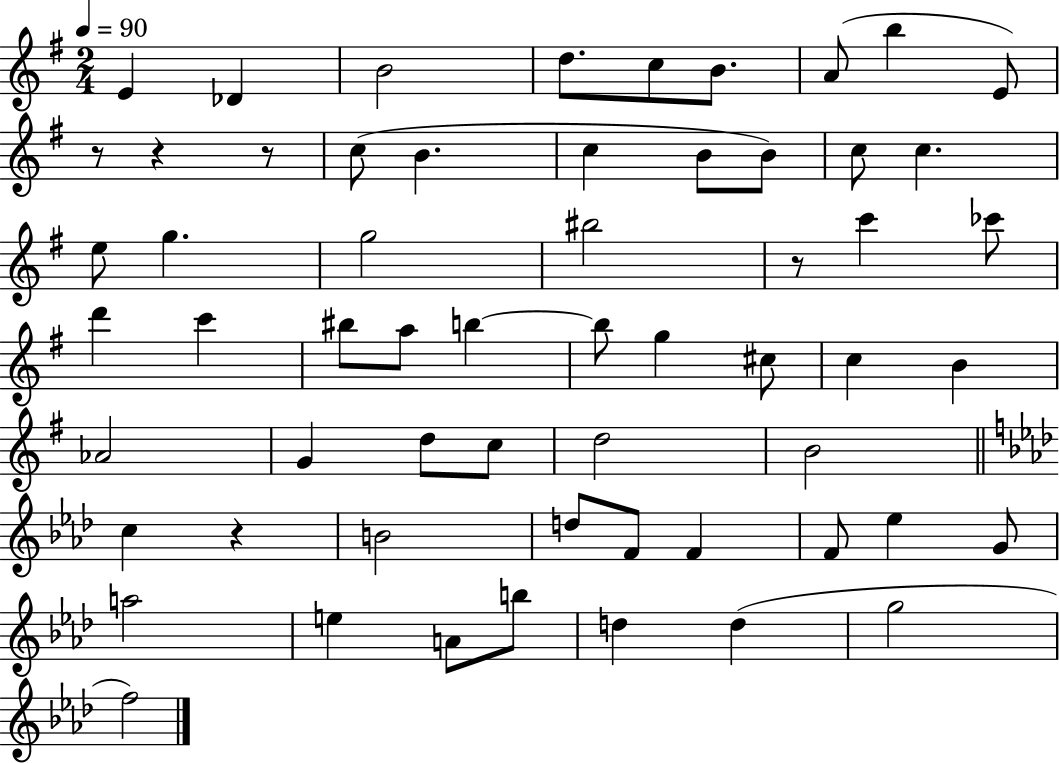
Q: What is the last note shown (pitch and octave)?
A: F5